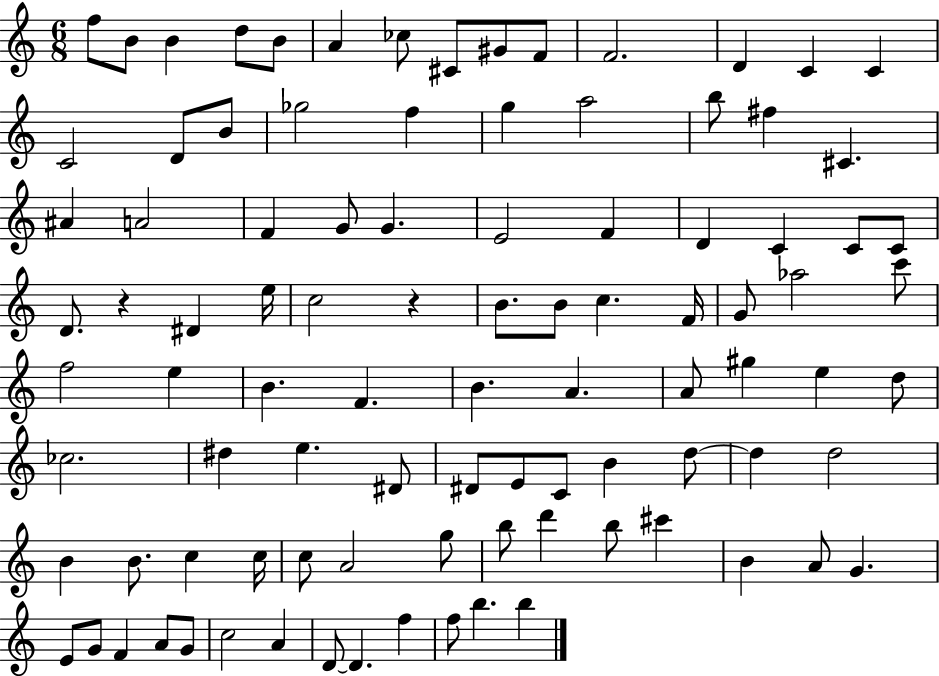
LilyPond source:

{
  \clef treble
  \numericTimeSignature
  \time 6/8
  \key c \major
  f''8 b'8 b'4 d''8 b'8 | a'4 ces''8 cis'8 gis'8 f'8 | f'2. | d'4 c'4 c'4 | \break c'2 d'8 b'8 | ges''2 f''4 | g''4 a''2 | b''8 fis''4 cis'4. | \break ais'4 a'2 | f'4 g'8 g'4. | e'2 f'4 | d'4 c'4 c'8 c'8 | \break d'8. r4 dis'4 e''16 | c''2 r4 | b'8. b'8 c''4. f'16 | g'8 aes''2 c'''8 | \break f''2 e''4 | b'4. f'4. | b'4. a'4. | a'8 gis''4 e''4 d''8 | \break ces''2. | dis''4 e''4. dis'8 | dis'8 e'8 c'8 b'4 d''8~ | d''4 d''2 | \break b'4 b'8. c''4 c''16 | c''8 a'2 g''8 | b''8 d'''4 b''8 cis'''4 | b'4 a'8 g'4. | \break e'8 g'8 f'4 a'8 g'8 | c''2 a'4 | d'8~ d'4. f''4 | f''8 b''4. b''4 | \break \bar "|."
}